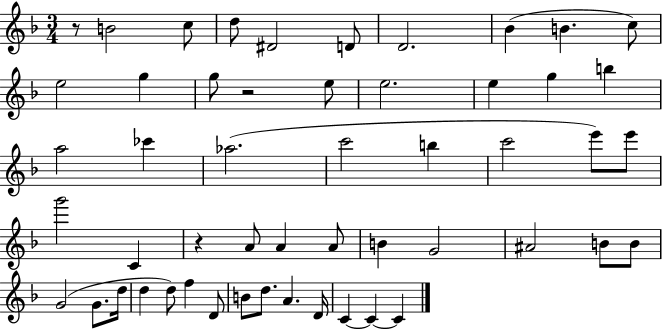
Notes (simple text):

R/e B4/h C5/e D5/e D#4/h D4/e D4/h. Bb4/q B4/q. C5/e E5/h G5/q G5/e R/h E5/e E5/h. E5/q G5/q B5/q A5/h Cb6/q Ab5/h. C6/h B5/q C6/h E6/e E6/e G6/h C4/q R/q A4/e A4/q A4/e B4/q G4/h A#4/h B4/e B4/e G4/h G4/e. D5/s D5/q D5/e F5/q D4/e B4/e D5/e. A4/q. D4/s C4/q C4/q C4/q